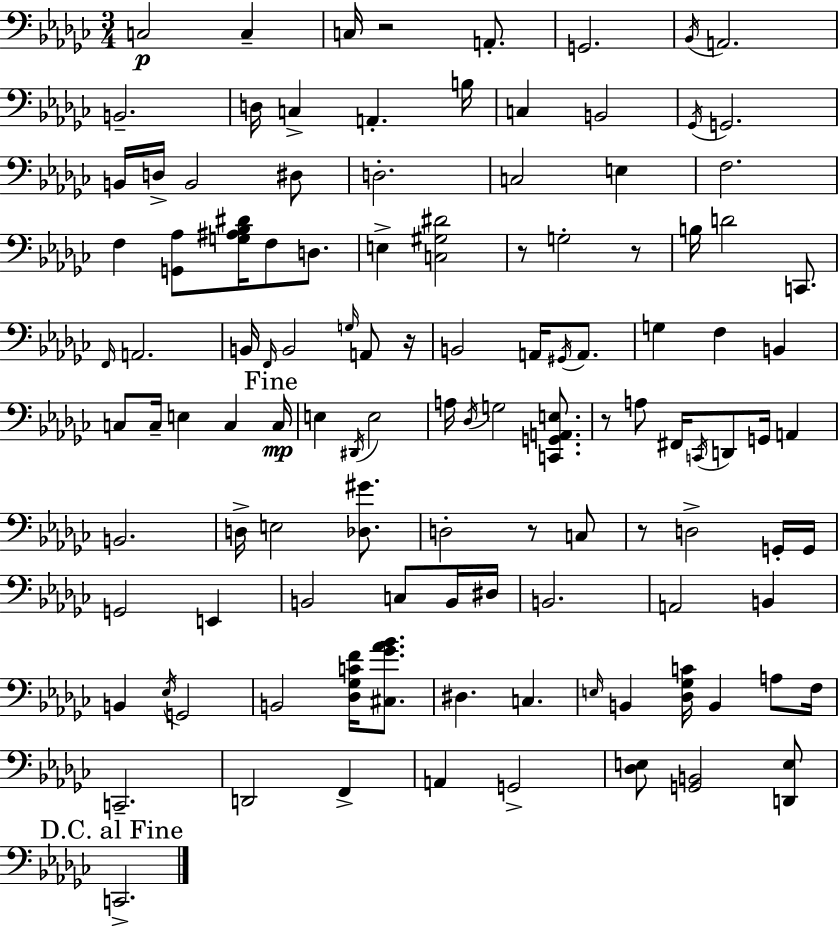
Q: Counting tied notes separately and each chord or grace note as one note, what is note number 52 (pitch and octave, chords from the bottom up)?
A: E3